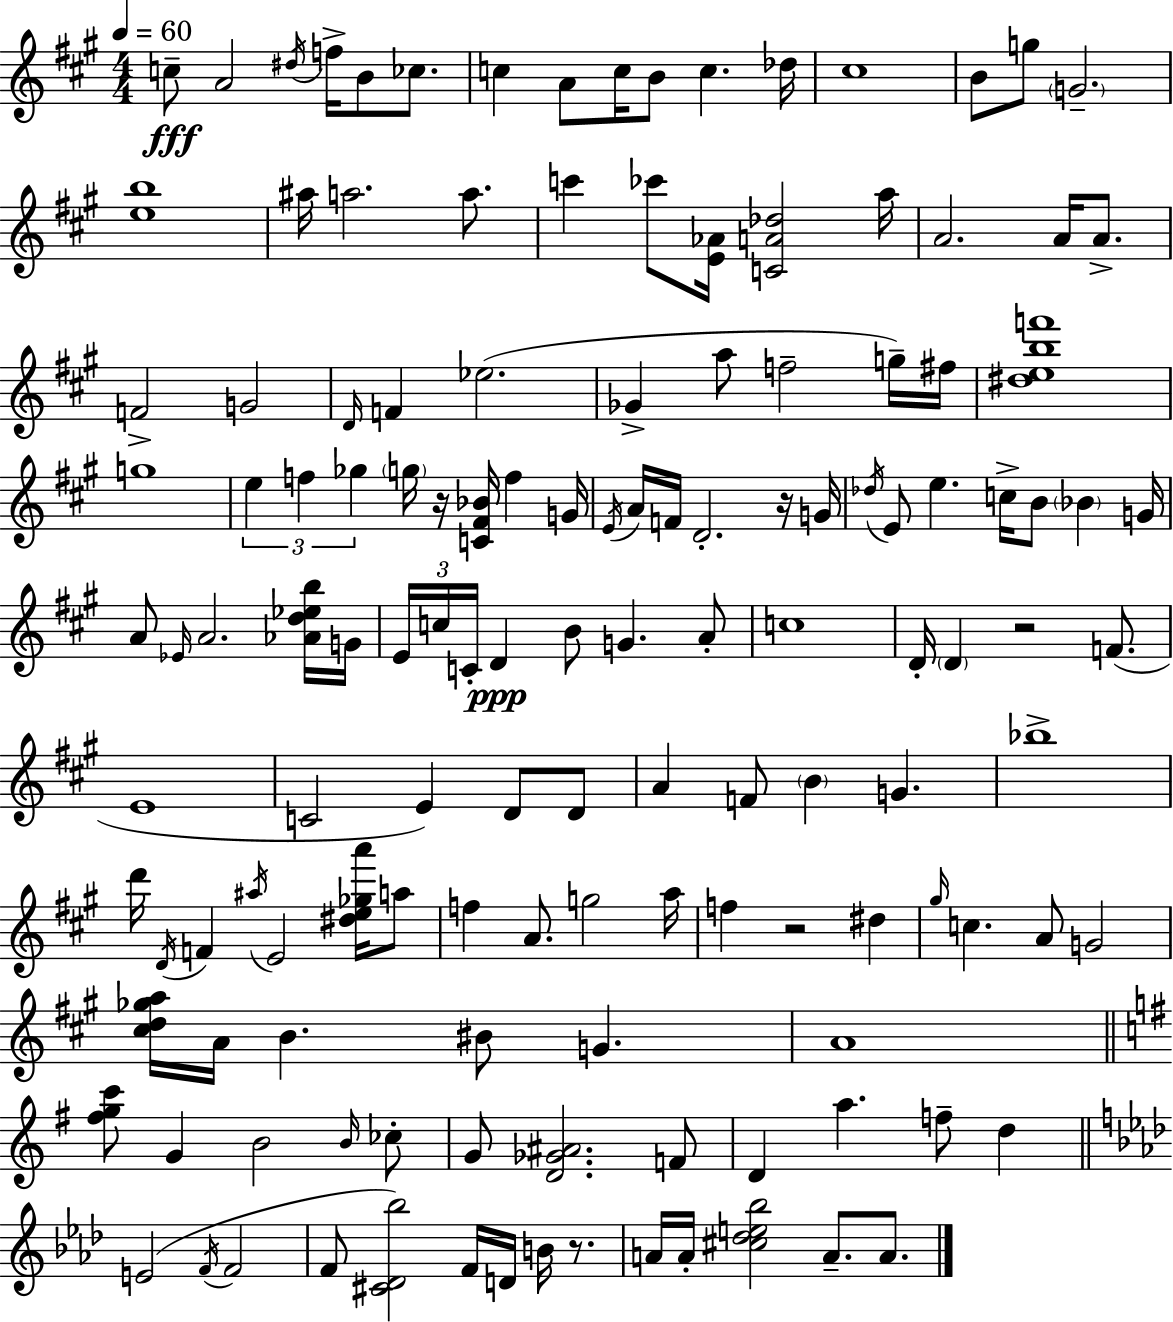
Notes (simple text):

C5/e A4/h {D#5/s} F5/s B4/e Cb5/e. C5/q A4/e C5/s B4/e C5/q. Db5/s C#5/w B4/e G5/e G4/h. [E5,B5]/w A#5/s A5/h. A5/e. C6/q Cb6/e [E4,Ab4]/s [C4,A4,Db5]/h A5/s A4/h. A4/s A4/e. F4/h G4/h {D4/s} F4/q Eb5/h. Gb4/q A5/e F5/h G5/s F#5/s [D#5,E5,B5,F6]/w G5/w 3(E5/q F5/q Gb5/q) G5/s R/s [C4,F#4,Bb4]/s F5/q G4/s {E4/s} A4/s F4/s D4/h. R/s G4/s {Db5/s} E4/e E5/q. C5/s B4/e Bb4/q G4/s A4/e {Eb4/s} A4/h. [Ab4,D5,Eb5,B5]/s G4/s 3(E4/s C5/s C4/s) D4/q B4/e G4/q. A4/e C5/w D4/s D4/q R/h F4/e. E4/w C4/h E4/q D4/e D4/e A4/q F4/e B4/q G4/q. Bb5/w D6/s {D4/s} F4/q {A#5/s} E4/h [D#5,E5,Gb5,A6]/s A5/e F5/q A4/e. G5/h A5/s F5/q R/h D#5/q {G#5/s} C5/q. A4/e G4/h [C#5,D5,Gb5,A5]/s A4/s B4/q. B#4/e G4/q. A4/w [F#5,G5,C6]/e G4/q B4/h {B4/s} Cb5/e G4/e [D4,Gb4,A#4]/h. F4/e D4/q A5/q. F5/e D5/q E4/h {F4/s} F4/h F4/e [C#4,Db4,Bb5]/h F4/s D4/s B4/s R/e. A4/s A4/s [C#5,Db5,E5,Bb5]/h A4/e. A4/e.